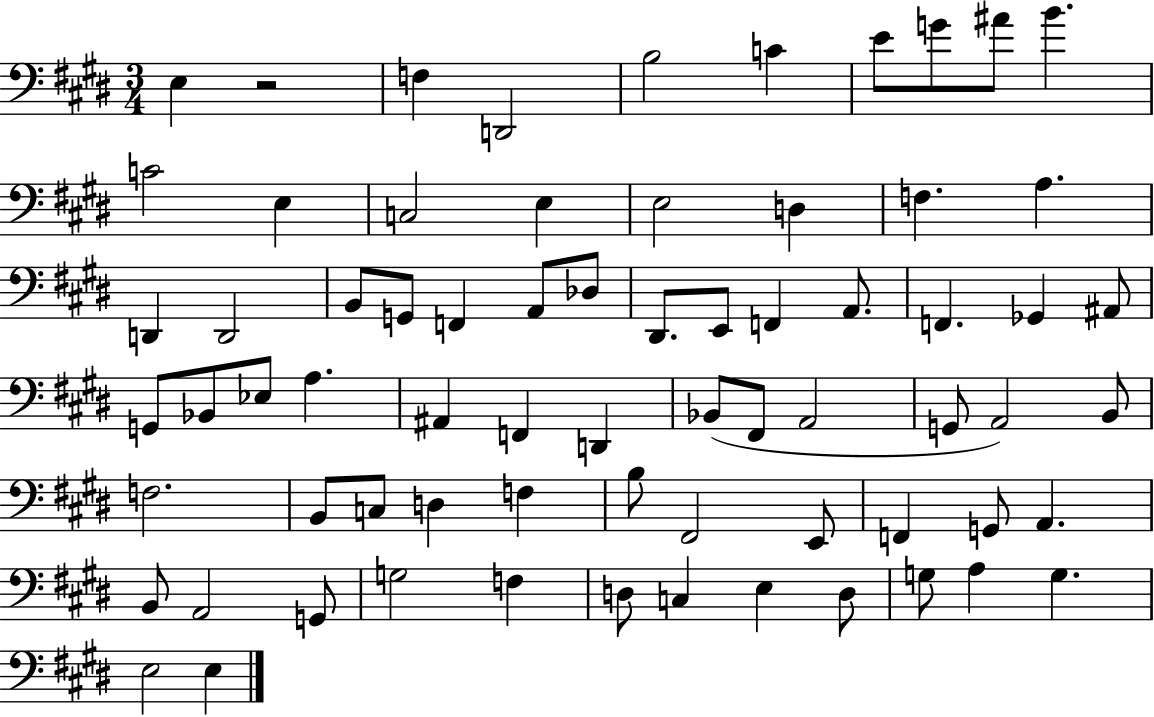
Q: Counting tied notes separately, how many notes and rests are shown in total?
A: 70